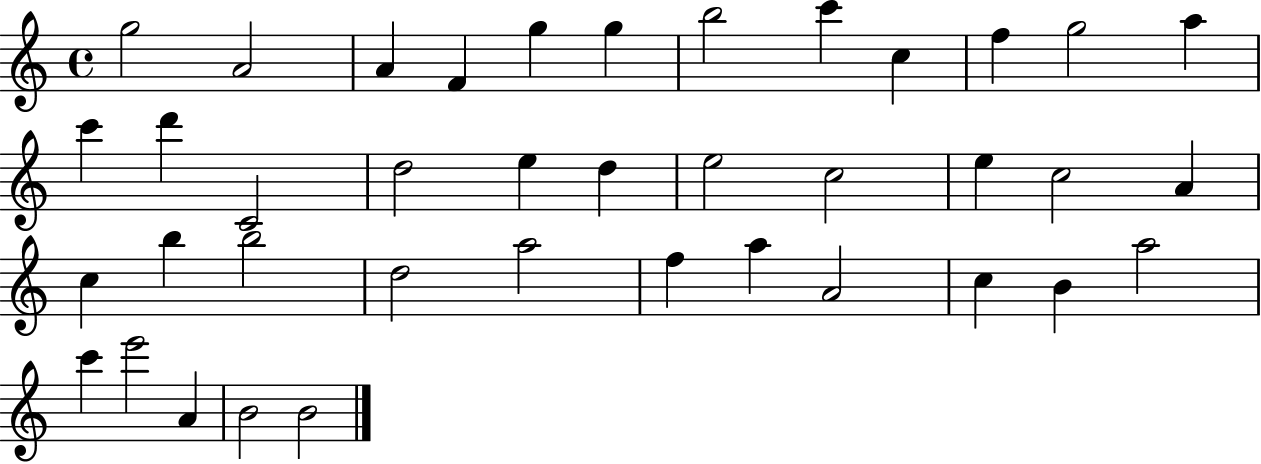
{
  \clef treble
  \time 4/4
  \defaultTimeSignature
  \key c \major
  g''2 a'2 | a'4 f'4 g''4 g''4 | b''2 c'''4 c''4 | f''4 g''2 a''4 | \break c'''4 d'''4 c'2 | d''2 e''4 d''4 | e''2 c''2 | e''4 c''2 a'4 | \break c''4 b''4 b''2 | d''2 a''2 | f''4 a''4 a'2 | c''4 b'4 a''2 | \break c'''4 e'''2 a'4 | b'2 b'2 | \bar "|."
}